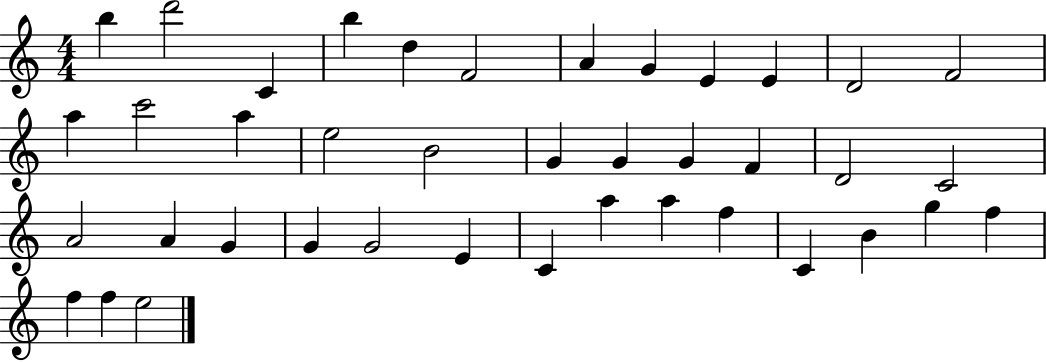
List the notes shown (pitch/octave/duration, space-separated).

B5/q D6/h C4/q B5/q D5/q F4/h A4/q G4/q E4/q E4/q D4/h F4/h A5/q C6/h A5/q E5/h B4/h G4/q G4/q G4/q F4/q D4/h C4/h A4/h A4/q G4/q G4/q G4/h E4/q C4/q A5/q A5/q F5/q C4/q B4/q G5/q F5/q F5/q F5/q E5/h